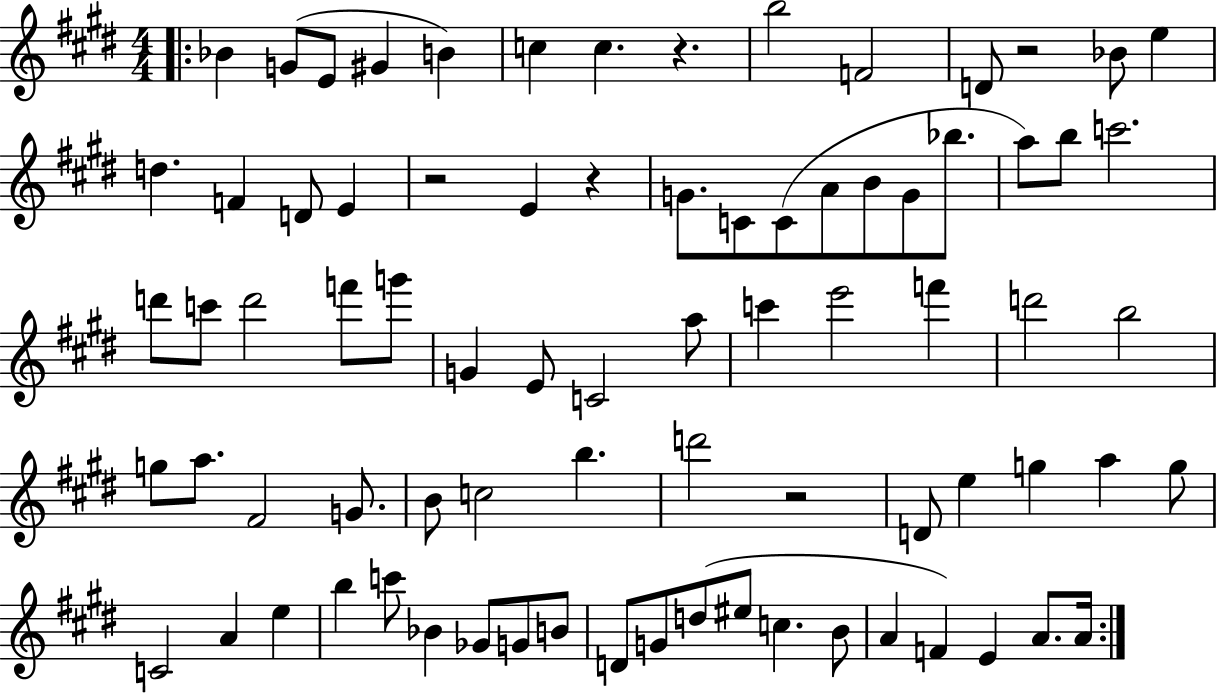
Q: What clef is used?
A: treble